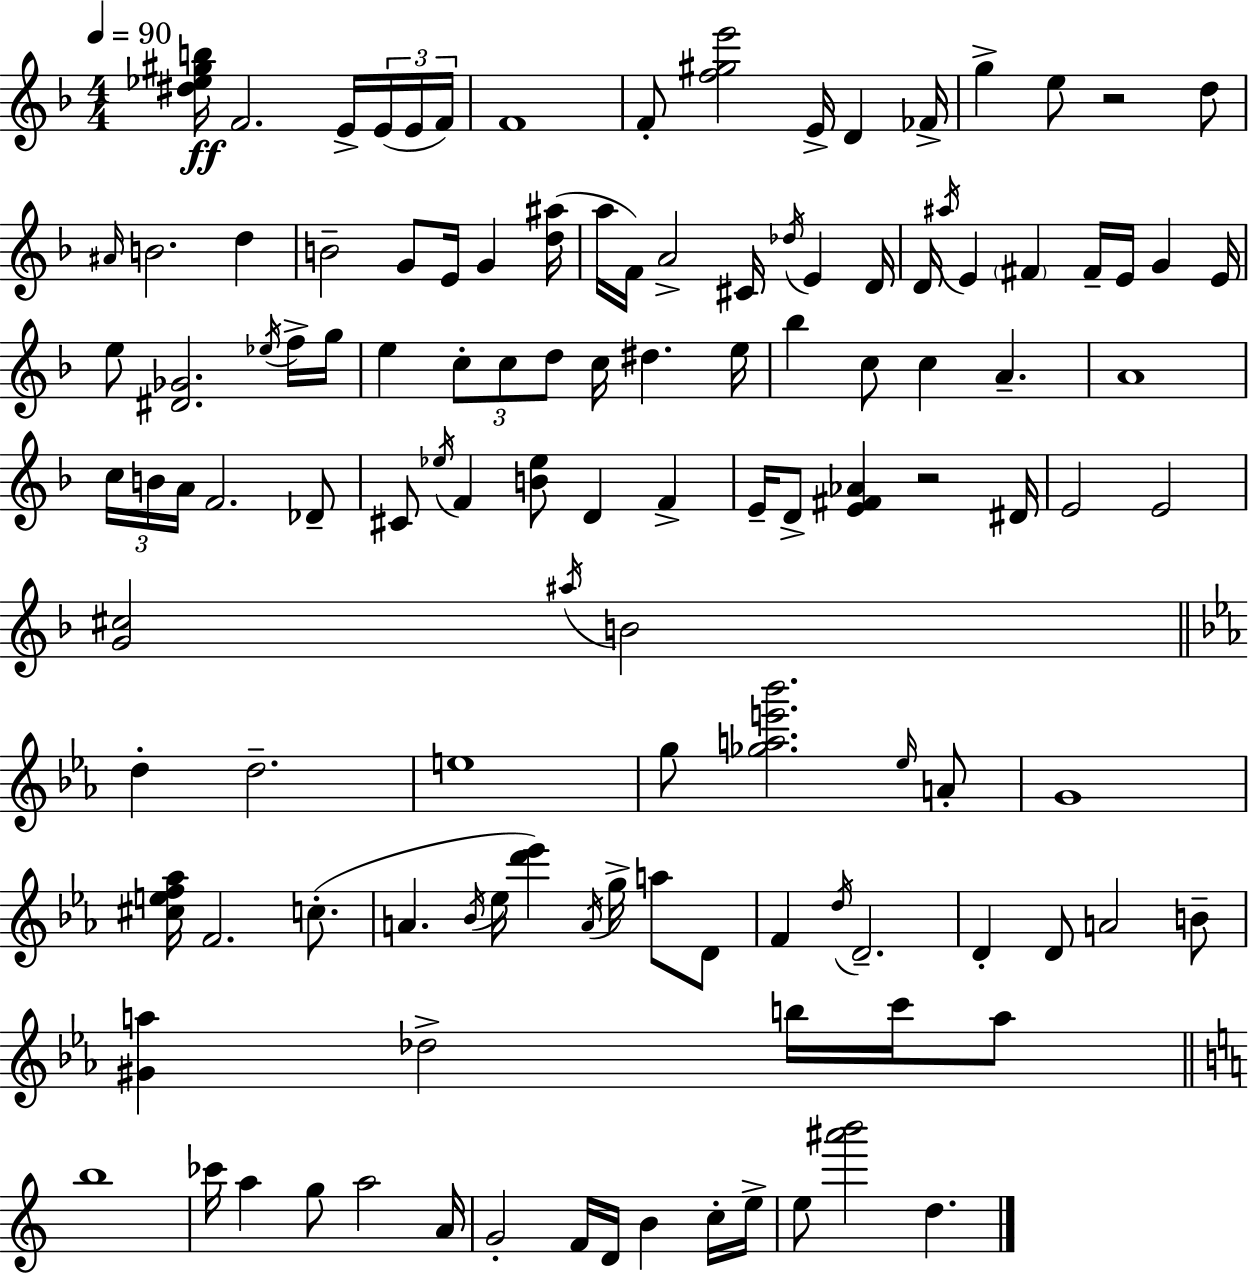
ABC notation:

X:1
T:
M:4/4
L:1/8
Q:1/4=90
K:Dm
!ff![^d_e^g=b]/2 F6 !accent!=E/2 (3(=E/2 =E/2 F/2) | F8 | .F [f^ge']4 !accent!E/2 D2 !accent!_F/2 | !accent!g2 e z4 d |
{^A/2} =B6 d2 | !tenuto!=B4 G E/2 G2 ([d^a]/2 | a/2 F/2) !accent!A4 ^C/2 {/_d/2} E2 =D/2 | D/2 {/^a/2} E2 ^F2 !tenuto!^F/2 E/2 G2 E/2 |
e [^D_G]6 {/_e/2} !accent!f/2 =g/2 | e2 (3.c c d c/2 ^d3 e/2 | b2 c c2 !tenuto!A3 | A8 |
(3c/2 =B/2 A/2 F6 !tenuto!_D | ^C {/_e/2} F2 [=B_e] D2 !accent!F2 | !tenuto!E/2 !accent!D [E^F_A]2 z4 ^D/2 | E4 E4 |
[G^c]4 {/^a/2} =B4 ||
K:Cm
.d2 !tenuto!d6 | =e8 | g [_g=a=e'b']6 {_e/2} .=A | G8 |
[^c=efa]/2 F6 (.=c3/2 | =A3 {/B/2} e/2 [d'e']2) {/=A/2} !accent!g/2 =a D | F2 {/d/2} !tenuto!D6 | .D2 D =A4 !tenuto!=B |
[^G=a]2 !accent!_d4 =b/2 c'/2 =a ||
K:C
b8 | _c'/2 a2 g a4 A/2 | .G4 F/2 D/2 B2 .c/2 !accent!e/2 | e [^a'b']4 d3 |]